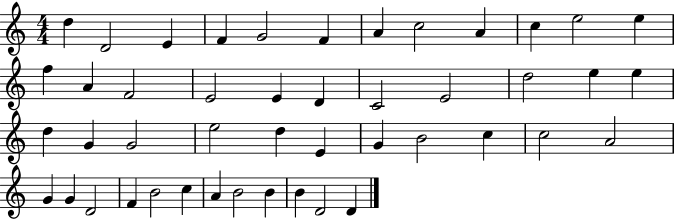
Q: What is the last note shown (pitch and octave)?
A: D4